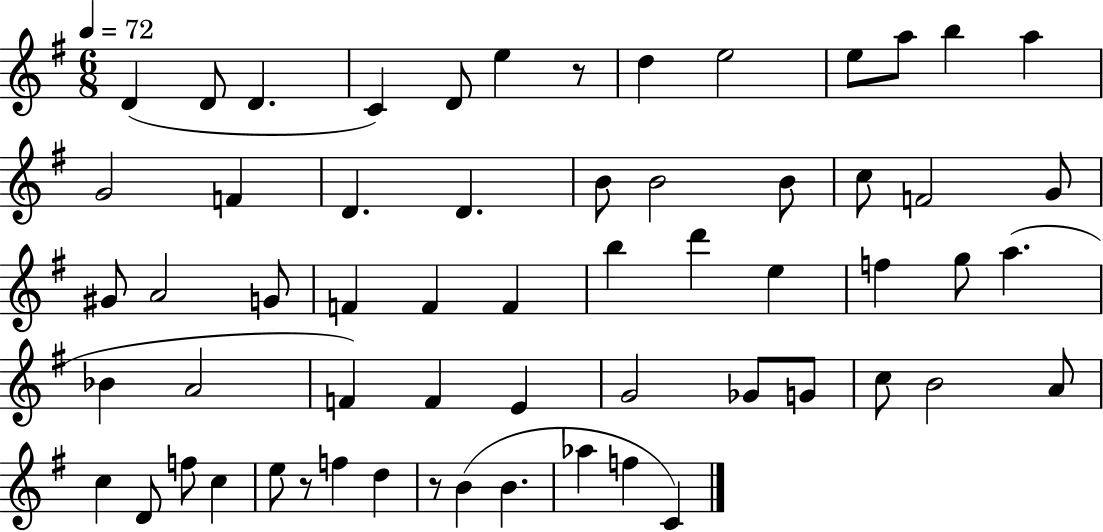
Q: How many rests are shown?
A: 3